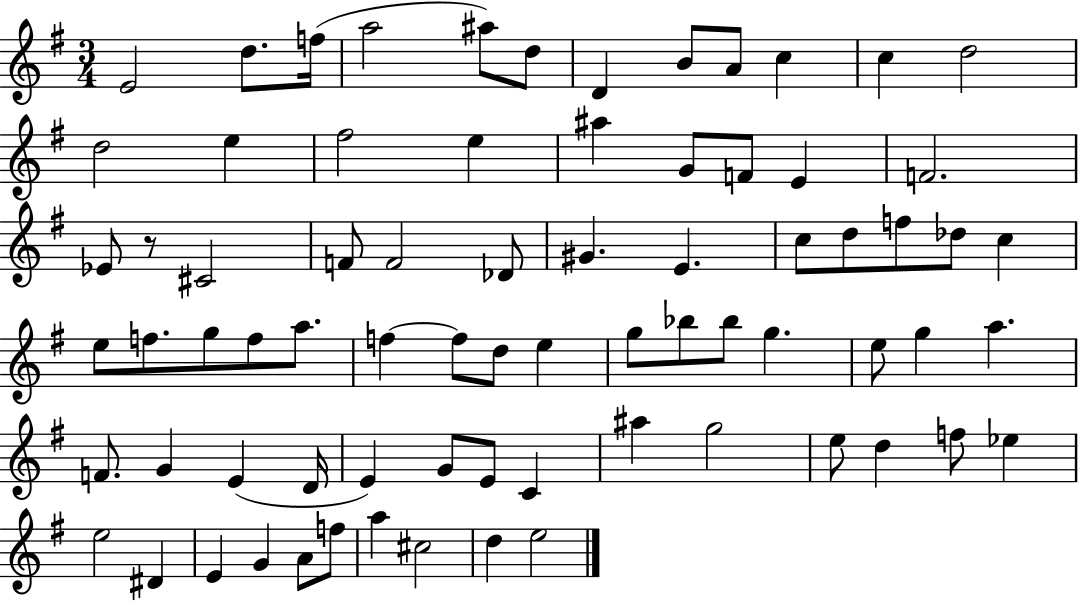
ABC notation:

X:1
T:
M:3/4
L:1/8
K:G
E4 d3/2 (=f/2 | a4 ^a) d | D2 B A c2 | c2 d4 |
d4 e2 | f4 e2 | ^a2 G =F E2 | =F6 |
_E z ^C4 | =F =F4 _D | ^G3 E3 | c d =f _d c2 |
e =f3/2 g =f a3/2 | =f2- =f d e2 | g _b _b g3 | e g2 a3 |
=F3/2 G2 (E2 D/2 | E2) G E C2 | ^a2 g4 | e d2 =f _e2 |
e4 ^D2 | E2 G2 A =f | a2 ^c4 | d2 e4 |]